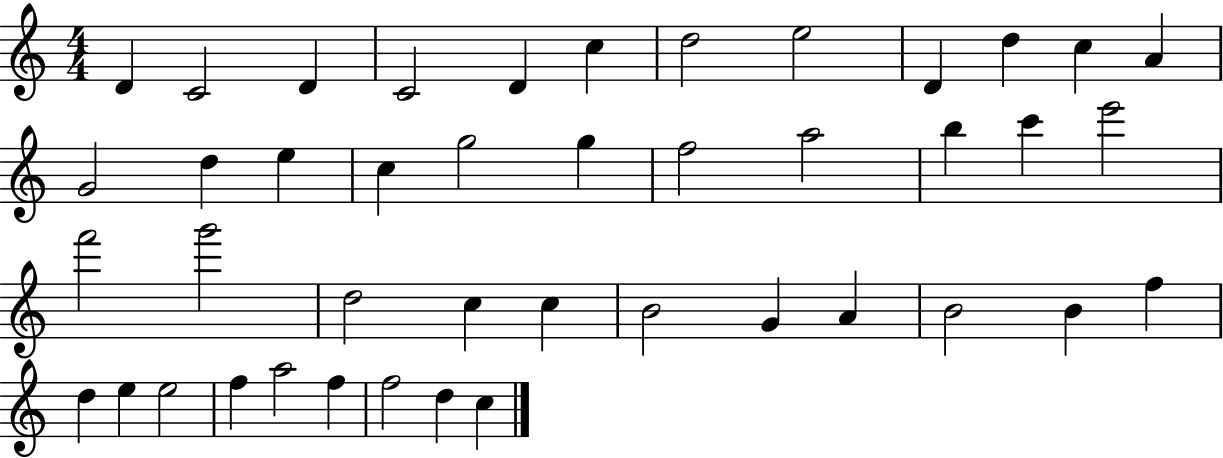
D4/q C4/h D4/q C4/h D4/q C5/q D5/h E5/h D4/q D5/q C5/q A4/q G4/h D5/q E5/q C5/q G5/h G5/q F5/h A5/h B5/q C6/q E6/h F6/h G6/h D5/h C5/q C5/q B4/h G4/q A4/q B4/h B4/q F5/q D5/q E5/q E5/h F5/q A5/h F5/q F5/h D5/q C5/q